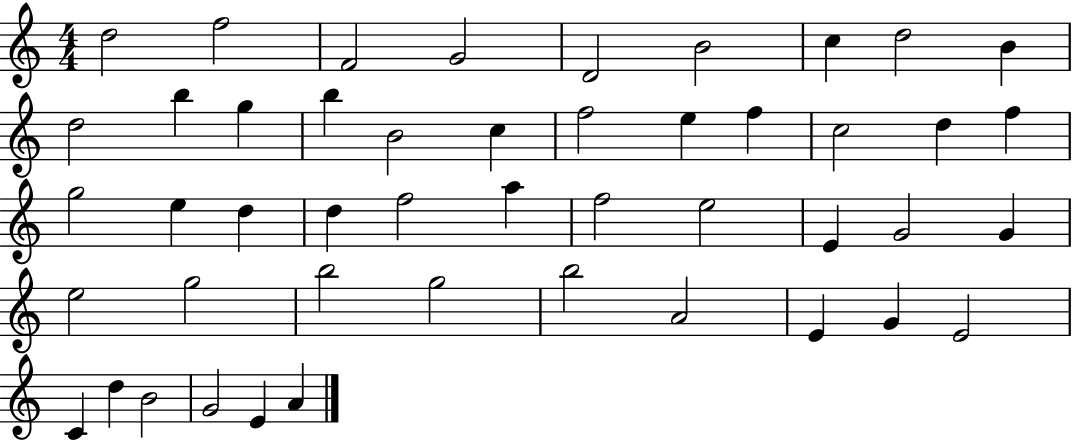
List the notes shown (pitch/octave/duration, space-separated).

D5/h F5/h F4/h G4/h D4/h B4/h C5/q D5/h B4/q D5/h B5/q G5/q B5/q B4/h C5/q F5/h E5/q F5/q C5/h D5/q F5/q G5/h E5/q D5/q D5/q F5/h A5/q F5/h E5/h E4/q G4/h G4/q E5/h G5/h B5/h G5/h B5/h A4/h E4/q G4/q E4/h C4/q D5/q B4/h G4/h E4/q A4/q